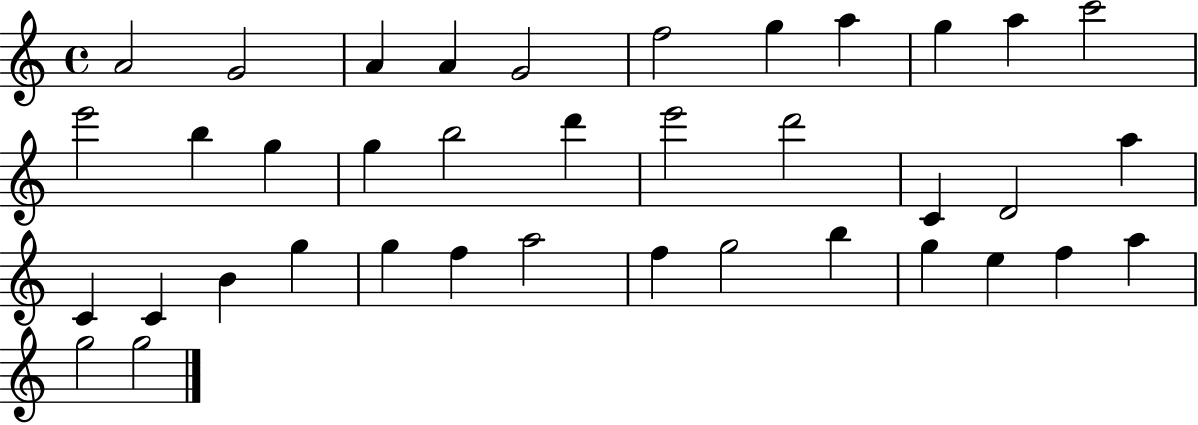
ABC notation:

X:1
T:
M:C
L:1/8
K:C
A4 G4 | A2 A2 G4 | f4 g2 a2 | g2 a2 c'4 |
e'4 b2 g2 | g2 b4 d'2 | e'4 d'4 | C2 D4 a2 |
C2 C2 B2 g2 | g2 f2 a4 | f2 g4 b2 | g2 e2 f2 a2 |
g4 g4 |]